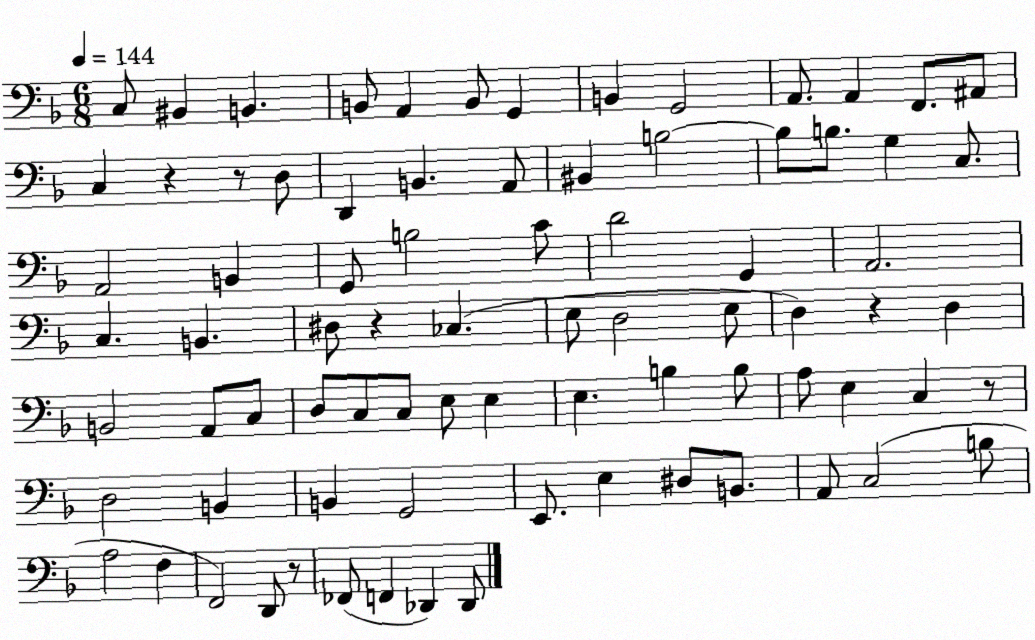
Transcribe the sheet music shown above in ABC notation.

X:1
T:
M:6/8
L:1/8
Q:1/4=144
K:F clef=bass
C, ^B,,2 =B,,3 | =B,, A,,2 =B,, G,,2 | =B,,2 G,,4 | A,,3/2 A,,2 F,,3/2 ^A,, |
C,2 z2 z D, | D,,2 =B,,3 A,, | ^B,,2 =B,4- | =B, =B,3/2 G,2 C,3/2 |
A,,4 =B,,2 | G,, =B,4 C | D4 G,,2 | A,,6 |
C,3 =B,,3 | ^D, z2 (_C,3 | E, D,4 E, | D,2) z2 D,2 |
=B,,4 A,, C, | D, C, C, E, E,2 | E,3 =B,2 =B, | A, E,2 C,2 z |
D,4 =B,,2 | =B,,2 G,,4 | E,,3/2 E,2 ^D, =B,,3/2 | A,, (C,4 =B, |
A,4 F,2 | F,,4) D,, z | (_F,, =F,,2 _D,,2) _D,, |]